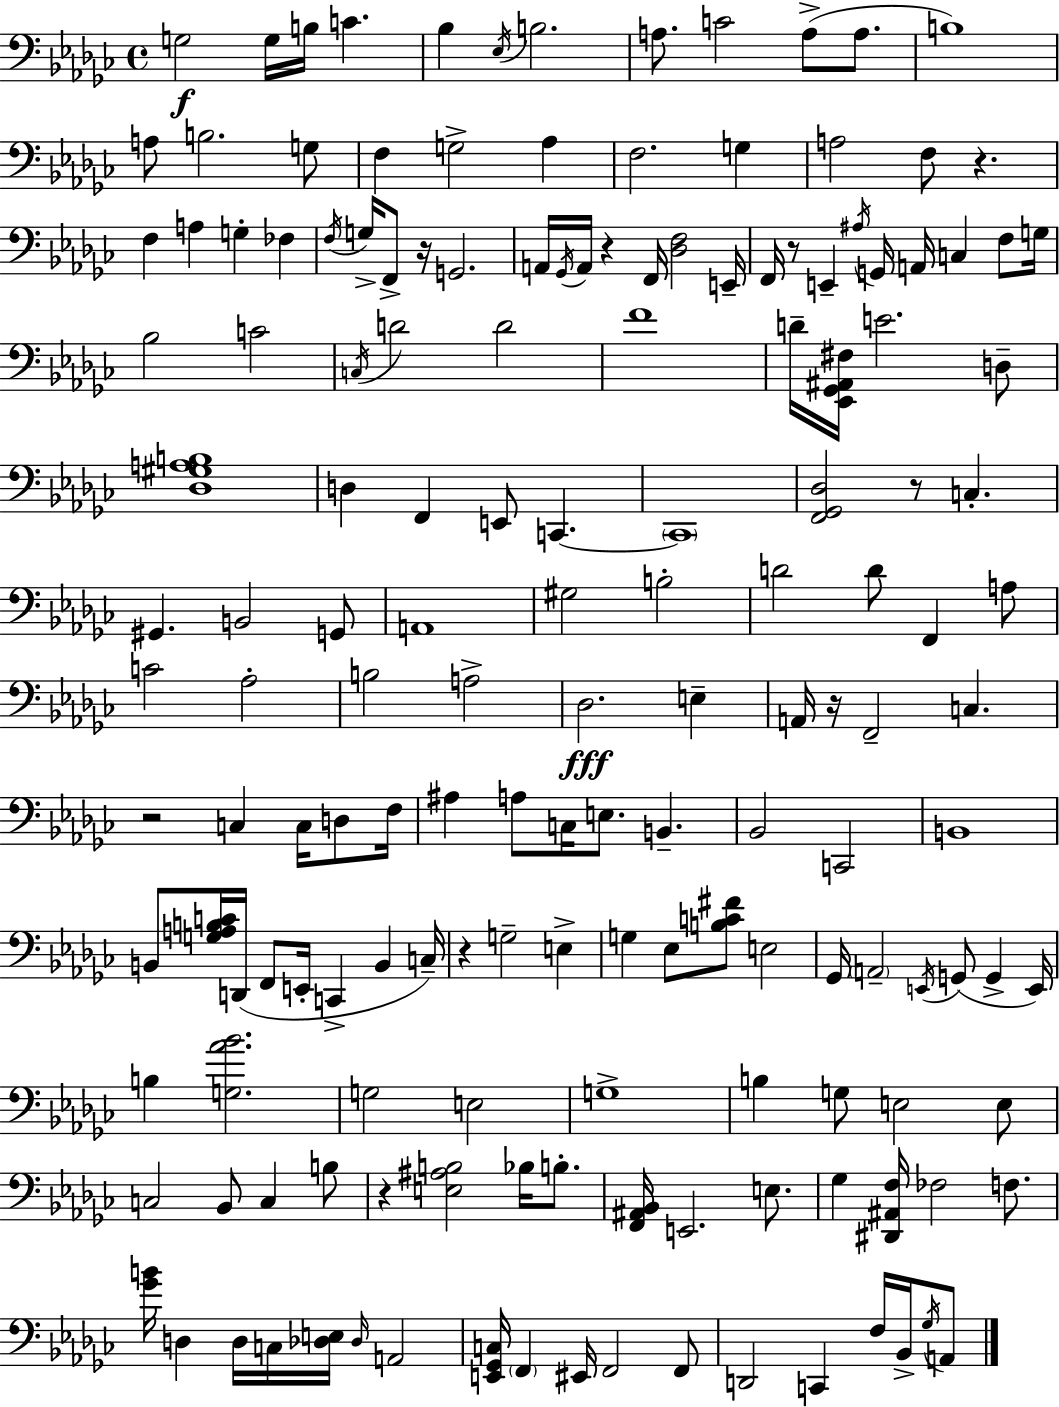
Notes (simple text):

G3/h G3/s B3/s C4/q. Bb3/q {Eb3/s} B3/h. A3/e. C4/h A3/e A3/e. B3/w A3/e B3/h. G3/e F3/q G3/h Ab3/q F3/h. G3/q A3/h F3/e R/q. F3/q A3/q G3/q Fb3/q {F3/s} G3/s F2/e R/s G2/h. A2/s {Gb2/s} A2/s R/q F2/s [Db3,F3]/h E2/s F2/s R/e E2/q {A#3/s} G2/s A2/s C3/q F3/e G3/s Bb3/h C4/h {C3/s} D4/h D4/h F4/w D4/s [Eb2,Gb2,A#2,F#3]/s E4/h. D3/e [Db3,G#3,A3,B3]/w D3/q F2/q E2/e C2/q. C2/w [F2,Gb2,Db3]/h R/e C3/q. G#2/q. B2/h G2/e A2/w G#3/h B3/h D4/h D4/e F2/q A3/e C4/h Ab3/h B3/h A3/h Db3/h. E3/q A2/s R/s F2/h C3/q. R/h C3/q C3/s D3/e F3/s A#3/q A3/e C3/s E3/e. B2/q. Bb2/h C2/h B2/w B2/e [G3,A3,B3,C4]/s D2/s F2/e E2/s C2/q B2/q C3/s R/q G3/h E3/q G3/q Eb3/e [B3,C4,F#4]/e E3/h Gb2/s A2/h {E2/s} G2/e G2/q E2/s B3/q [G3,Ab4,Bb4]/h. G3/h E3/h G3/w B3/q G3/e E3/h E3/e C3/h Bb2/e C3/q B3/e R/q [E3,A#3,B3]/h Bb3/s B3/e. [F2,A#2,Bb2]/s E2/h. E3/e. Gb3/q [D#2,A#2,F3]/s Fb3/h F3/e. [Gb4,B4]/s D3/q D3/s C3/s [Db3,E3]/s {Db3/s} A2/h [E2,Gb2,C3]/s F2/q E#2/s F2/h F2/e D2/h C2/q F3/s Bb2/s {Gb3/s} A2/e